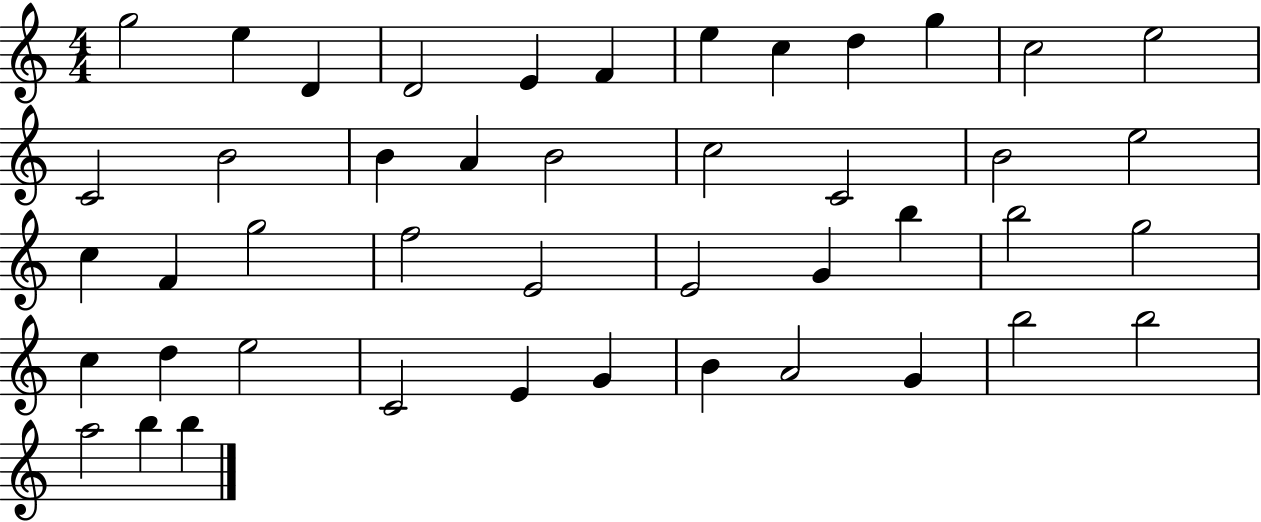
{
  \clef treble
  \numericTimeSignature
  \time 4/4
  \key c \major
  g''2 e''4 d'4 | d'2 e'4 f'4 | e''4 c''4 d''4 g''4 | c''2 e''2 | \break c'2 b'2 | b'4 a'4 b'2 | c''2 c'2 | b'2 e''2 | \break c''4 f'4 g''2 | f''2 e'2 | e'2 g'4 b''4 | b''2 g''2 | \break c''4 d''4 e''2 | c'2 e'4 g'4 | b'4 a'2 g'4 | b''2 b''2 | \break a''2 b''4 b''4 | \bar "|."
}